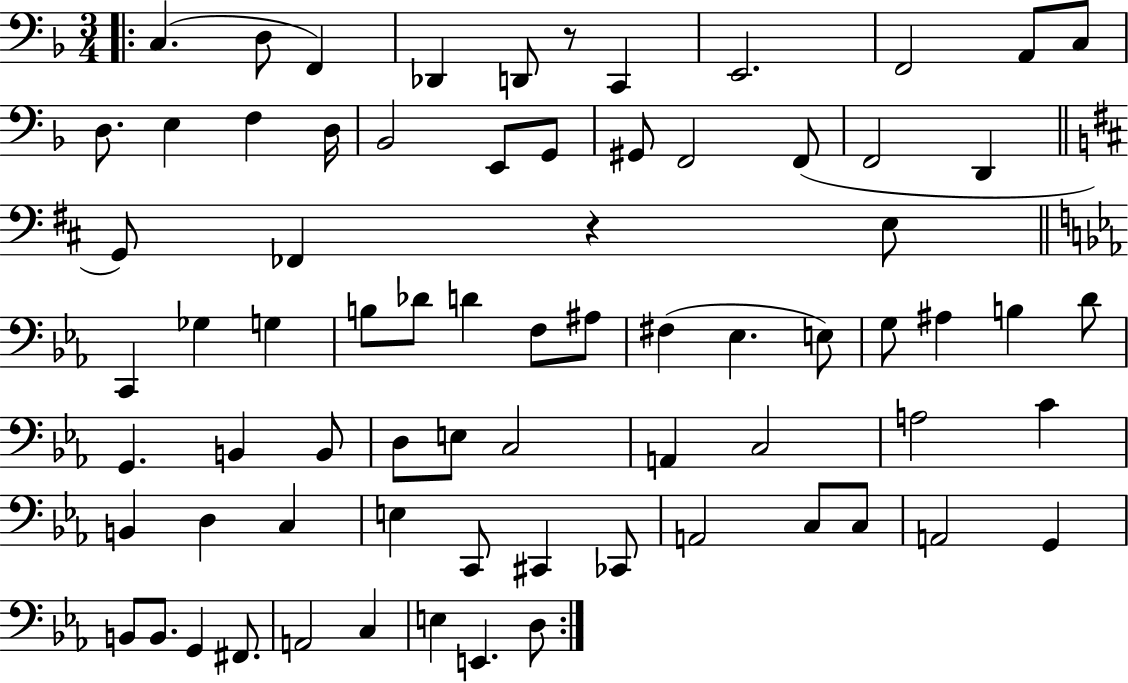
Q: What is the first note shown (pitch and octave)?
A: C3